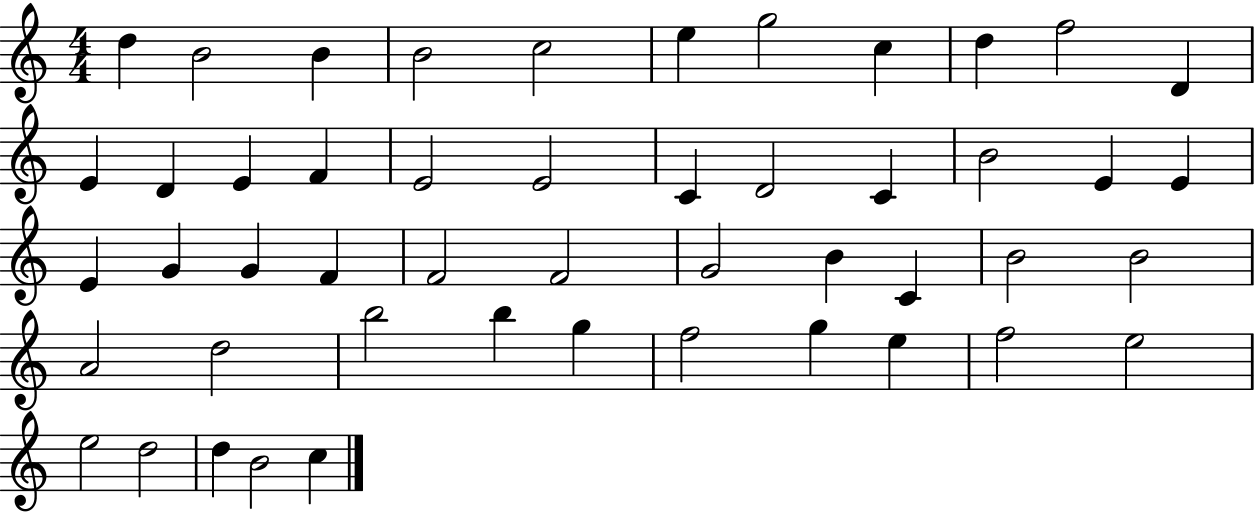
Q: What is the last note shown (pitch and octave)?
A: C5